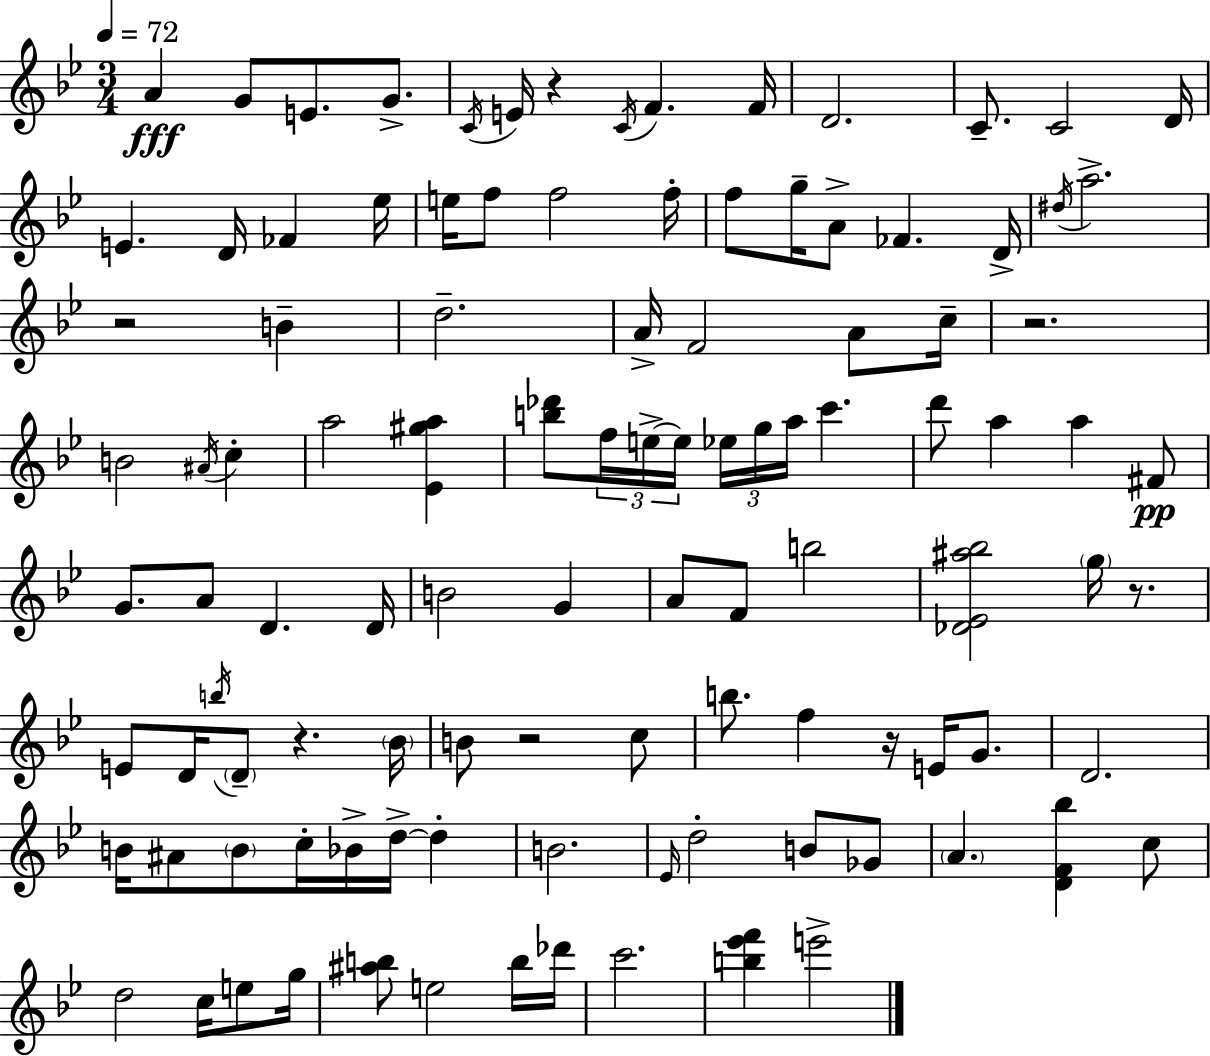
A4/q G4/e E4/e. G4/e. {C4/s} E4/s R/q {C4/s} F4/q. F4/s D4/h. C4/e. C4/h D4/s E4/q. D4/s Fb4/q Eb5/s E5/s F5/e F5/h F5/s F5/e G5/s A4/e Fb4/q. D4/s {D#5/s} A5/h. R/h B4/q D5/h. A4/s F4/h A4/e C5/s R/h. B4/h {A#4/s} C5/q A5/h [Eb4,G#5,A5]/q [B5,Db6]/e 3(F5/s E5/s E5/s) 3(Eb5/s G5/s A5/s) C6/q. D6/e A5/q A5/q F#4/e G4/e. A4/e D4/q. D4/s B4/h G4/q A4/e F4/e B5/h [Db4,Eb4,A#5,Bb5]/h G5/s R/e. E4/e D4/s {B5/s} D4/e R/q. Bb4/s B4/e R/h C5/e B5/e. F5/q R/s E4/s G4/e. D4/h. B4/s A#4/e B4/e C5/s Bb4/s D5/s D5/q B4/h. {Eb4/s} D5/h B4/e Gb4/e A4/q. [D4,F4,Bb5]/q C5/e D5/h C5/s E5/e G5/s [A#5,B5]/e E5/h B5/s Db6/s C6/h. [B5,Eb6,F6]/q E6/h